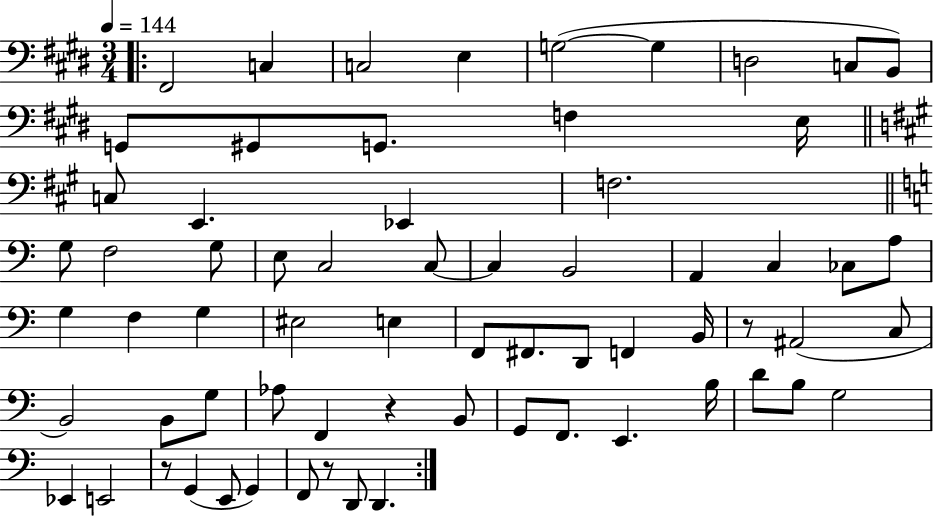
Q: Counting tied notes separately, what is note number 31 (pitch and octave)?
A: G3